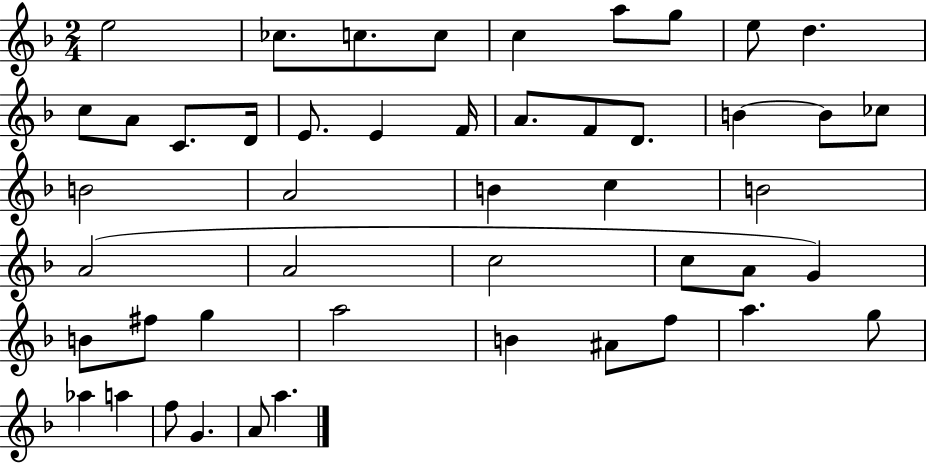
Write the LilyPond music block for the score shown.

{
  \clef treble
  \numericTimeSignature
  \time 2/4
  \key f \major
  e''2 | ces''8. c''8. c''8 | c''4 a''8 g''8 | e''8 d''4. | \break c''8 a'8 c'8. d'16 | e'8. e'4 f'16 | a'8. f'8 d'8. | b'4~ b'8 ces''8 | \break b'2 | a'2 | b'4 c''4 | b'2 | \break a'2( | a'2 | c''2 | c''8 a'8 g'4) | \break b'8 fis''8 g''4 | a''2 | b'4 ais'8 f''8 | a''4. g''8 | \break aes''4 a''4 | f''8 g'4. | a'8 a''4. | \bar "|."
}